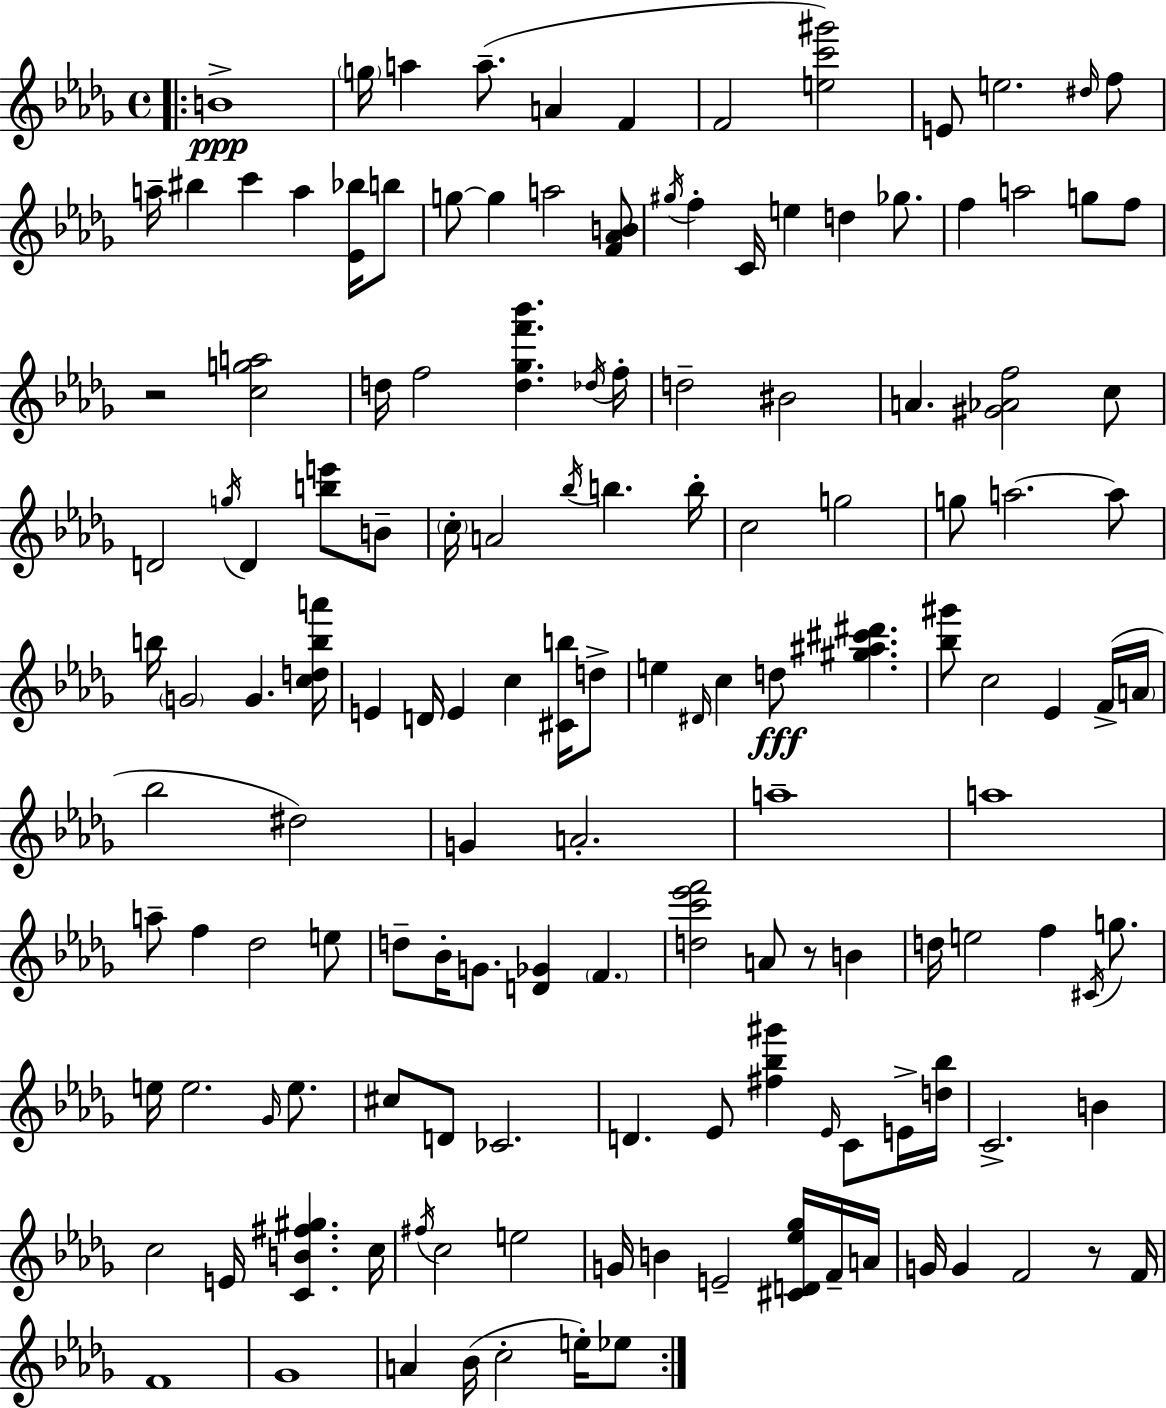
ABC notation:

X:1
T:
M:C
L:1/8
K:Bbm
|: !ppp!!accent!=B8 | =g/2 =a2 (!tenuto!=a3/2 =A2 F2 | F4 [=ec'^g']4) | =E =e6 {^d/2} f |
!tenuto!=a/2 ^b2 c'2 =a2 [E_b]/2 =b | =g- =g2 =a4 [F_A=B] | {/^g/2} .f2 C/2 =e2 =d2 _g3/2 | f2 =a4 =g f |
z4 [c=g=a]4 | =d/2 f4 [=dgf'b']3 {/_d/2} .f/2 | !tenuto!=d4 ^B4 | =A3 [^G_Af]4 c |
=D4 {/=g/2} =D2 [=b=e'] !tenuto!=B | .c/2 =A4 {/b/2} =b3 .=b/2 | c4 =g4 | =g =a6- =a |
=b/2 =G4 =G3 [c=d=b=a']/2 | =E2 =D/2 =E2 c2 [^C=b]/2 !accent!=d | =e2 {^D/2} c2 !fff!=d [^g^a^c'^d']3 | [b^g'] c4 E2 (!accent!F/2 =A/2 |
b4 ^d4) | =G2 .=A6 | !tenuto!=a8 | =a8 |
!tenuto!=a f2 d4 =e | !tenuto!=d .B/2 =G3/2 [=D_G]2 F3 | [=dc'e'f']4 =A z =B2 | =d/2 =e4 f2 {/^C/2} =g3/2 |
=e/2 =e6 {G/2} =e3/2 | ^c =D _C6 | =D3 E [^fb^g']2 {E/2} C !accent!=E/2 [=db]/2 | !accent!C6 =B2 |
c4 =E/2 [C=B^f^g]3 c/2 | {/^f/2} c4 =e4 | =G/2 =B2 !tenuto!=E4 [^C=D_e_g]/2 !tenuto!F/2 =A/2 | =G/2 =G2 F4 z F/2 |
F8 | G8 | =A2 (B/2 .c4 .=e/2) _e :|